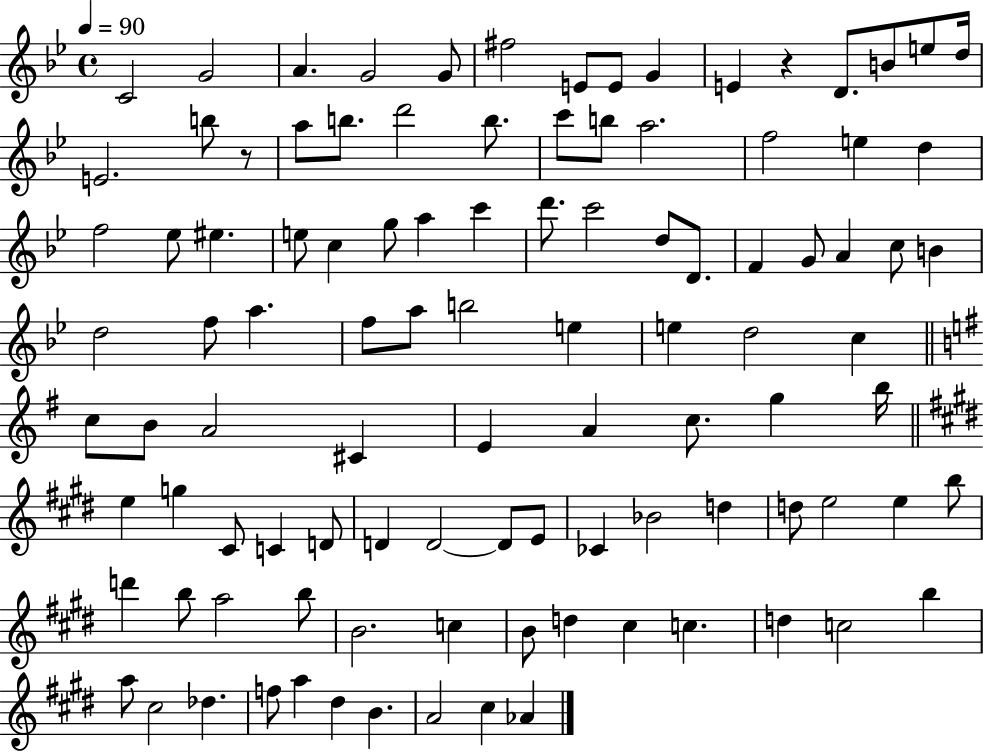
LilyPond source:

{
  \clef treble
  \time 4/4
  \defaultTimeSignature
  \key bes \major
  \tempo 4 = 90
  c'2 g'2 | a'4. g'2 g'8 | fis''2 e'8 e'8 g'4 | e'4 r4 d'8. b'8 e''8 d''16 | \break e'2. b''8 r8 | a''8 b''8. d'''2 b''8. | c'''8 b''8 a''2. | f''2 e''4 d''4 | \break f''2 ees''8 eis''4. | e''8 c''4 g''8 a''4 c'''4 | d'''8. c'''2 d''8 d'8. | f'4 g'8 a'4 c''8 b'4 | \break d''2 f''8 a''4. | f''8 a''8 b''2 e''4 | e''4 d''2 c''4 | \bar "||" \break \key g \major c''8 b'8 a'2 cis'4 | e'4 a'4 c''8. g''4 b''16 | \bar "||" \break \key e \major e''4 g''4 cis'8 c'4 d'8 | d'4 d'2~ d'8 e'8 | ces'4 bes'2 d''4 | d''8 e''2 e''4 b''8 | \break d'''4 b''8 a''2 b''8 | b'2. c''4 | b'8 d''4 cis''4 c''4. | d''4 c''2 b''4 | \break a''8 cis''2 des''4. | f''8 a''4 dis''4 b'4. | a'2 cis''4 aes'4 | \bar "|."
}